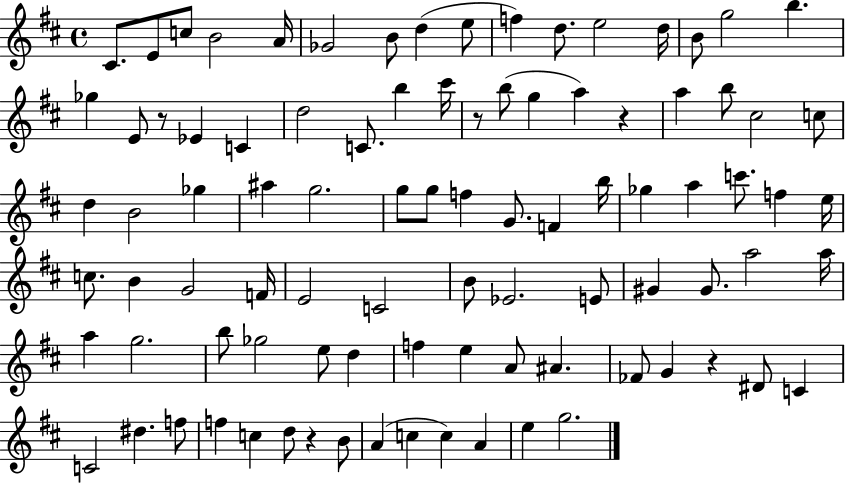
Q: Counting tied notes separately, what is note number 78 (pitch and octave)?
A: F5